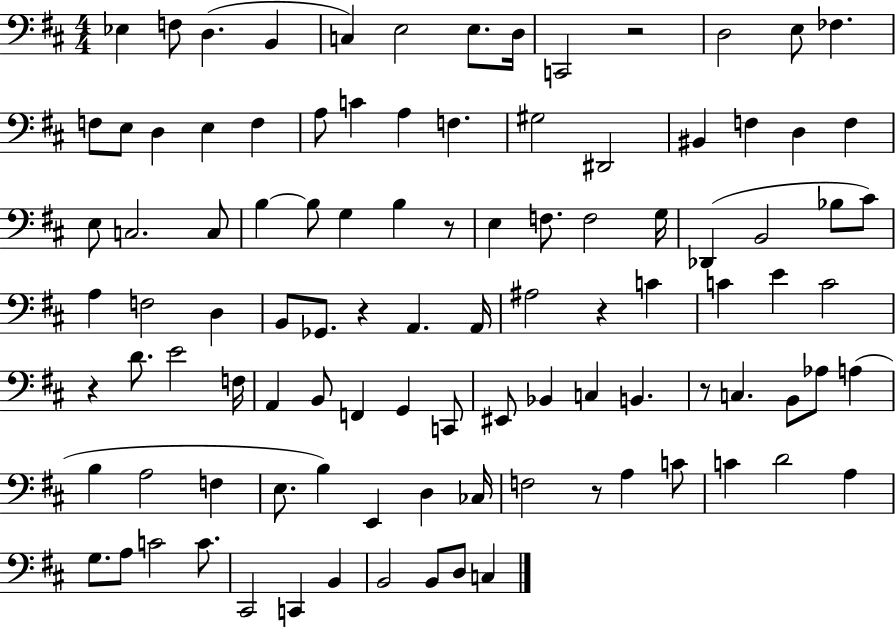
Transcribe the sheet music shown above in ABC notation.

X:1
T:
M:4/4
L:1/8
K:D clef=bass
_E,2 =F, (D,3 B,,2 | =C,2) E,4 E,3/2 D,/2 | =C,,4 z4 | D,4 E, _F,3 |
=F, E, D,2 E,2 =F,2 | A, =C2 A,2 =F,3 | ^G,4 ^D,,4 | ^B,,2 =F,2 D,2 =F,2 |
E, =C,6 =C, | B,2- B, G,2 B,2 z | E,2 =F,3/2 =F,4 G,/2 | (_D,,2 B,,4 _B, C) |
A,2 =F,4 D,2 | B,, _G,,3/2 z2 A,,3 A,,/2 | ^A,4 z2 =C2 | =C2 E2 =C4 |
z2 D3/2 E4 =F,/2 | A,,2 B,, =F,,2 G,,2 =C,, | ^E,, _B,,2 =C,2 =B,,3 | z =C,3 B,, _A, (=A,2 |
B,2 A,4 =F,2 | E,3/2 B,2) E,,2 D,2 _C,/2 | =F,4 z A,2 =C | =C2 D4 A,2 |
G,3/2 A, =C4 =C3/2 | C,,4 =C,,2 B,,2 | B,,4 B,, D, =C,2 |]